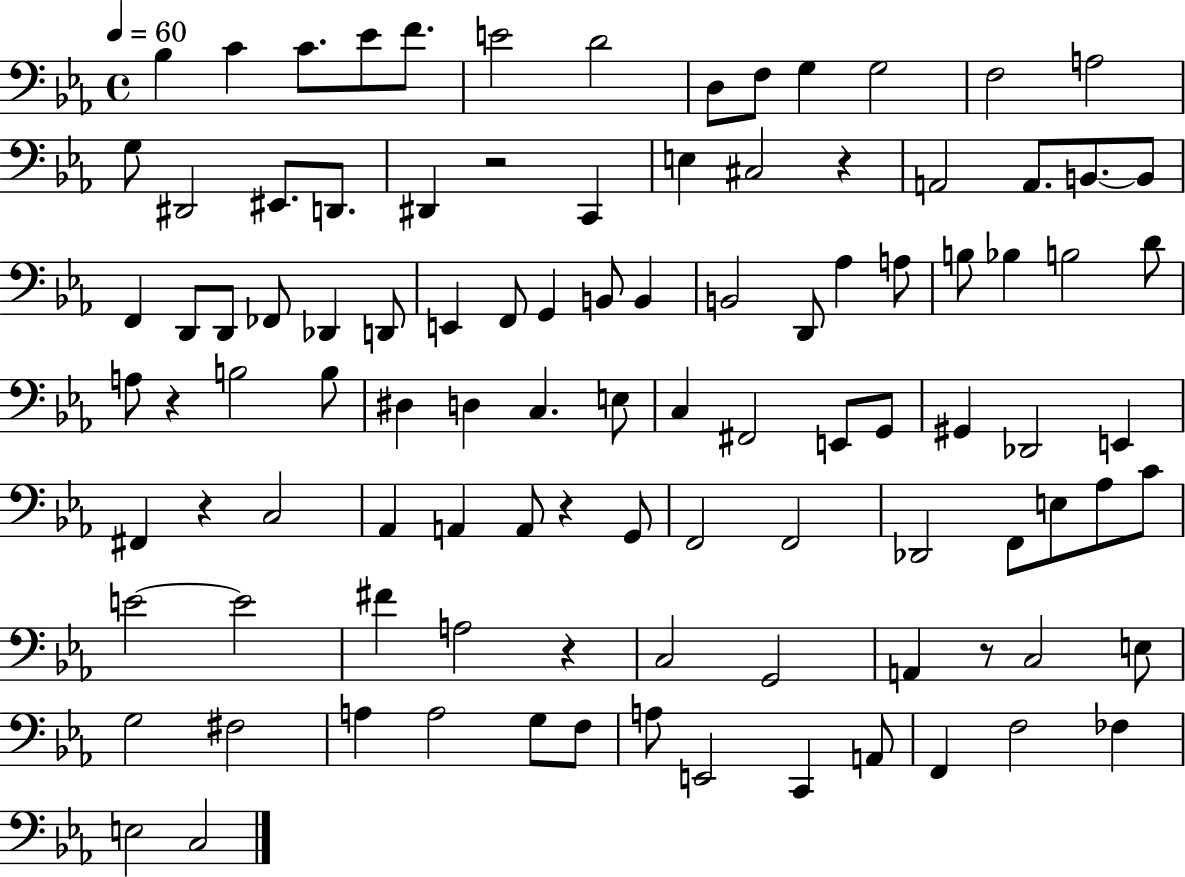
{
  \clef bass
  \time 4/4
  \defaultTimeSignature
  \key ees \major
  \tempo 4 = 60
  bes4 c'4 c'8. ees'8 f'8. | e'2 d'2 | d8 f8 g4 g2 | f2 a2 | \break g8 dis,2 eis,8. d,8. | dis,4 r2 c,4 | e4 cis2 r4 | a,2 a,8. b,8.~ b,8 | \break f,4 d,8 d,8 fes,8 des,4 d,8 | e,4 f,8 g,4 b,8 b,4 | b,2 d,8 aes4 a8 | b8 bes4 b2 d'8 | \break a8 r4 b2 b8 | dis4 d4 c4. e8 | c4 fis,2 e,8 g,8 | gis,4 des,2 e,4 | \break fis,4 r4 c2 | aes,4 a,4 a,8 r4 g,8 | f,2 f,2 | des,2 f,8 e8 aes8 c'8 | \break e'2~ e'2 | fis'4 a2 r4 | c2 g,2 | a,4 r8 c2 e8 | \break g2 fis2 | a4 a2 g8 f8 | a8 e,2 c,4 a,8 | f,4 f2 fes4 | \break e2 c2 | \bar "|."
}